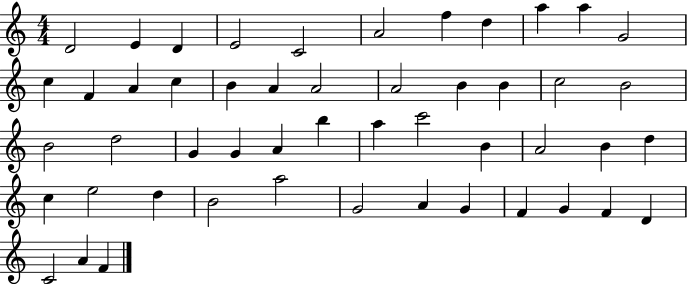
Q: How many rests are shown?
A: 0